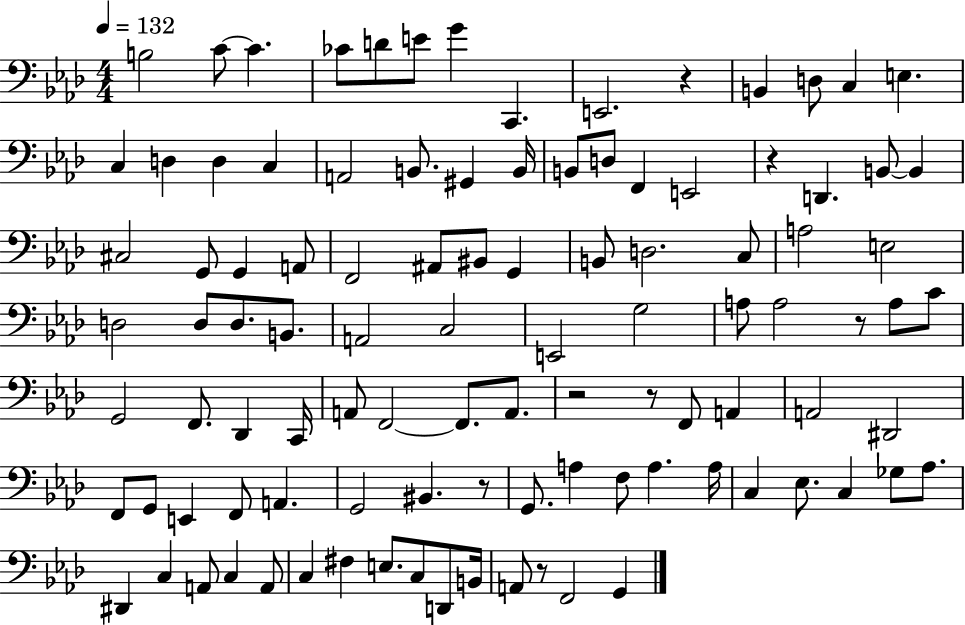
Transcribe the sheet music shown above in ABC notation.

X:1
T:
M:4/4
L:1/8
Q:1/4=132
K:Ab clef=bass
=B,4 C- C3 | _C =D =E G2 =C,,3 | =E,,6 z2 | =B,,2 =D, C,2 =E,3 |
C,2 =D,2 =D,2 C,2 | =A,,4 =B,,3/2 ^G,,2 =B,,/2 | =B,, =D, F,,2 =E,,4 | z2 =D,,3 =B,,- =B,,2 |
^C,4 G,, G,,2 =A,, | F,,4 ^A,, ^B,, G,,2 | =B,, =D,6 C, | =A,4 =E,4 |
=D,4 =D, =D,3/2 =B,,3/2 | =A,,4 C,4 | =E,,4 G,4 | =A, =A,4 z =A, C |
G,,4 F,,3/2 D,,2 C,,/2 | =A,, F,,4- F,,3/2 =A,,3/2 | z4 z F,, =A,,2 | =A,,4 ^D,,4 |
F,, G,, =E,,2 F,, =A,,3 | G,,4 ^B,,3 z | G,,3/2 =A,2 F, =A,3 =A,/2 | C,2 E,3/2 C,2 _G, A,3/2 |
^D,,2 C,2 =A,, C,2 =A,, | C,2 ^F,2 =E,3/2 C, =D,, =B,,/2 | =A,, z F,,4 G,,2 |]